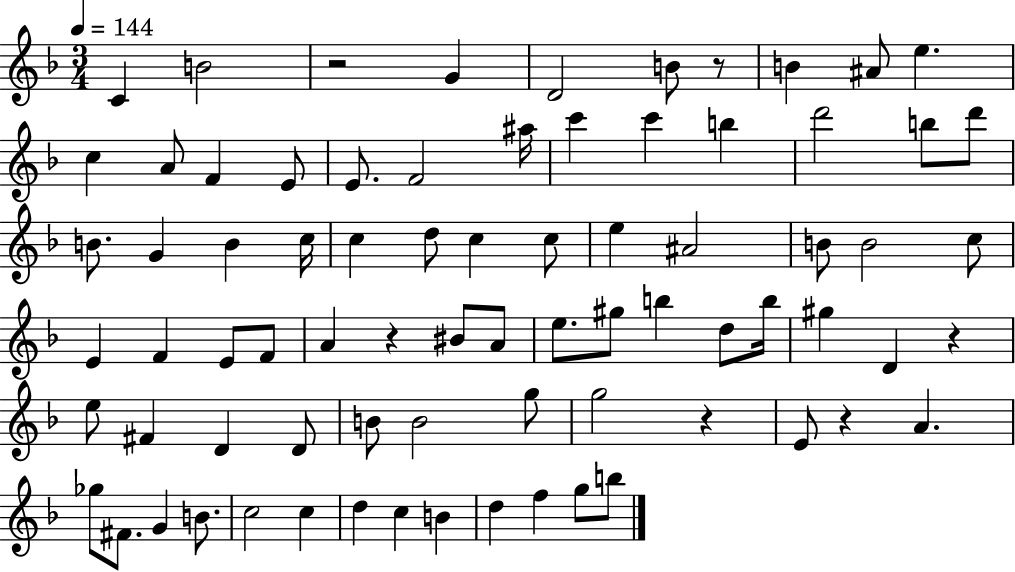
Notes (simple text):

C4/q B4/h R/h G4/q D4/h B4/e R/e B4/q A#4/e E5/q. C5/q A4/e F4/q E4/e E4/e. F4/h A#5/s C6/q C6/q B5/q D6/h B5/e D6/e B4/e. G4/q B4/q C5/s C5/q D5/e C5/q C5/e E5/q A#4/h B4/e B4/h C5/e E4/q F4/q E4/e F4/e A4/q R/q B#4/e A4/e E5/e. G#5/e B5/q D5/e B5/s G#5/q D4/q R/q E5/e F#4/q D4/q D4/e B4/e B4/h G5/e G5/h R/q E4/e R/q A4/q. Gb5/e F#4/e. G4/q B4/e. C5/h C5/q D5/q C5/q B4/q D5/q F5/q G5/e B5/e